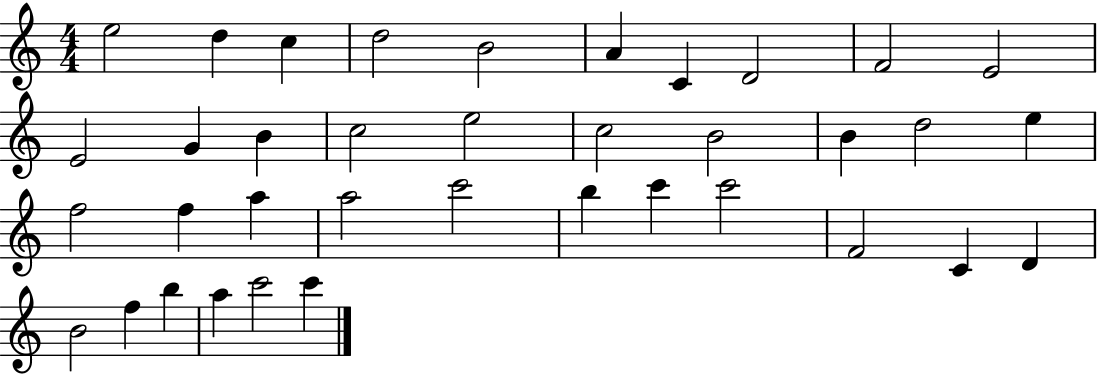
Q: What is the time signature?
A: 4/4